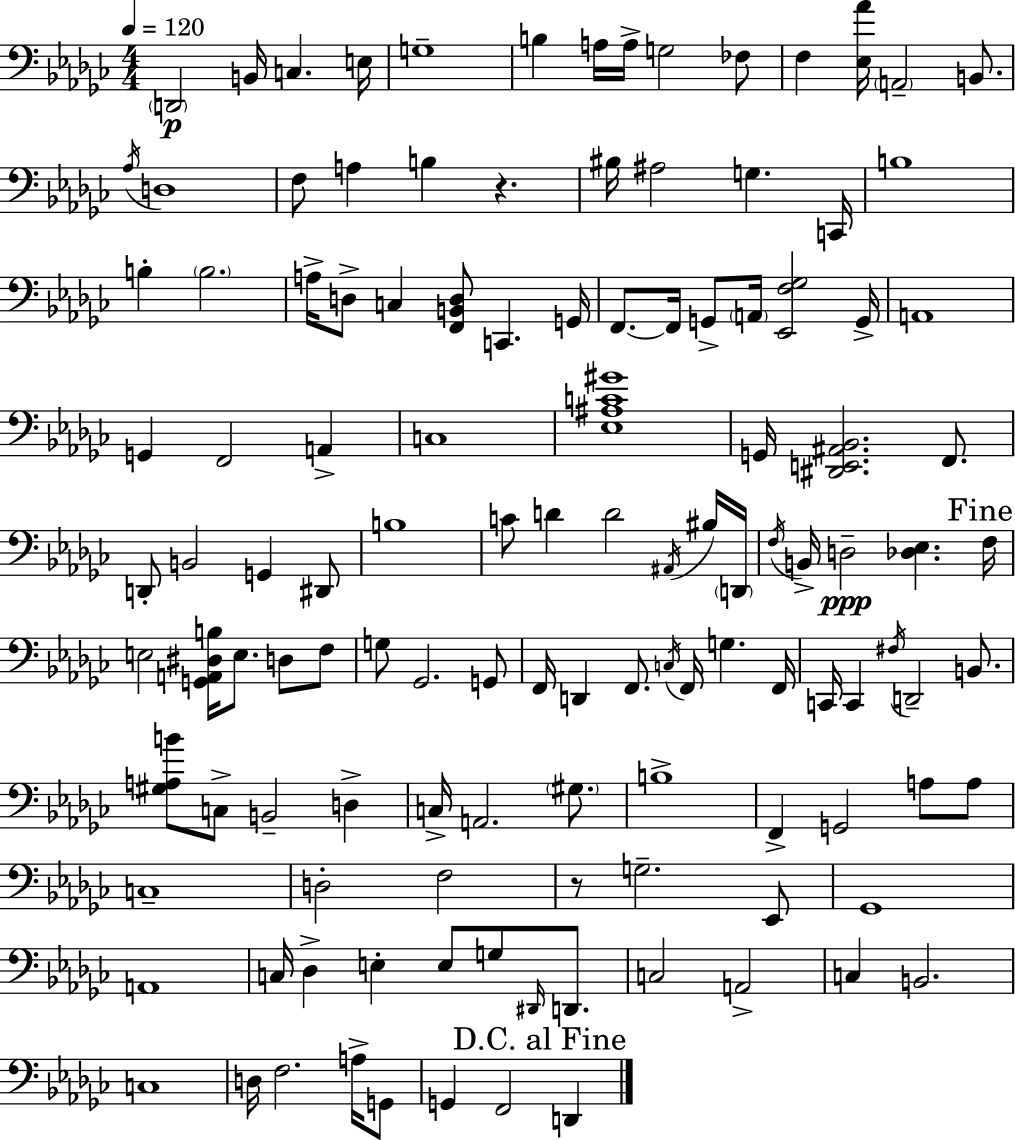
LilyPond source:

{
  \clef bass
  \numericTimeSignature
  \time 4/4
  \key ees \minor
  \tempo 4 = 120
  \parenthesize d,2\p b,16 c4. e16 | g1-- | b4 a16 a16-> g2 fes8 | f4 <ees aes'>16 \parenthesize a,2-- b,8. | \break \acciaccatura { aes16 } d1 | f8 a4 b4 r4. | bis16 ais2 g4. c,16 | b1 | \break b4-. \parenthesize b2. | a16-> d8-> c4 <f, b, d>8 c,4. g,16 | f,8.~ f,16 g,8-> \parenthesize a,16 <ees, f ges>2 g,16-> | a,1 | \break g,4 f,2 a,4-> | c1 | <ees ais c' gis'>1 | g,16 <dis, e, ais, bes,>2. f,8. | \break d,8-. b,2 g,4 dis,8 | b1 | c'8 d'4 d'2 \acciaccatura { ais,16 } bis16 \parenthesize d,16 | \acciaccatura { f16 } b,16-> d2--\ppp <des ees>4. f16 | \break \once \override Score.RehearsalMark.break-visibility = #begin-of-line-invisible \once \override Score.RehearsalMark.self-alignment-X = #RIGHT \mark "Fine" e2 <g, a, dis b>16 e8. d8 f8 | g8 ges,2. g,8 | f,16 d,4 f,8. \acciaccatura { c16 } f,16 g4. f,16 | c,16 c,4 \acciaccatura { fis16 } d,2-- b,8. | \break <gis a b'>8 c8-> b,2-- d4-> | c16-> a,2. \parenthesize gis8. | b1-> | f,4-> g,2 a8 a8 | \break c1-- | d2-. f2 | r8 g2.-- ees,8 | ges,1 | \break a,1 | c16 des4-> e4-. e8 g8 \grace { dis,16 } d,8. | c2 a,2-> | c4 b,2. | \break c1 | d16 f2. a16-> g,8 | g,4 f,2 d,4 | \once \override Score.RehearsalMark.break-visibility = #begin-of-line-invisible \once \override Score.RehearsalMark.self-alignment-X = #RIGHT \mark "D.C. al Fine" \bar "|."
}